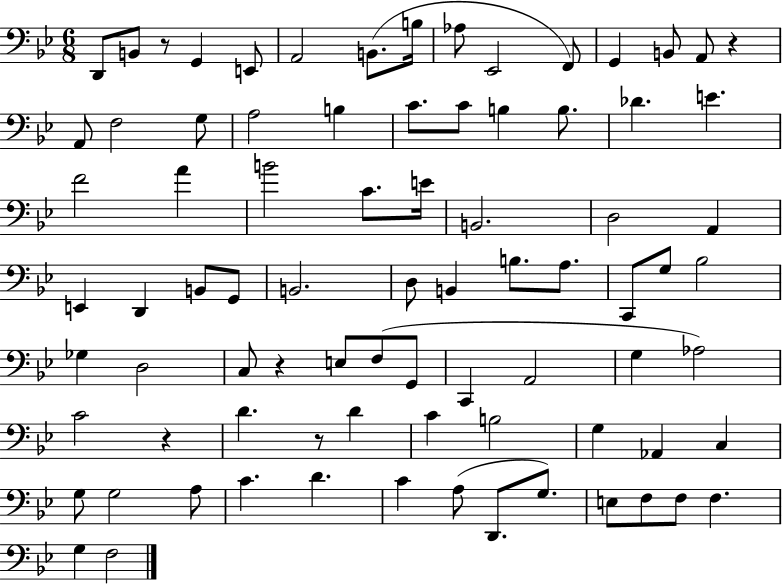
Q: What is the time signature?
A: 6/8